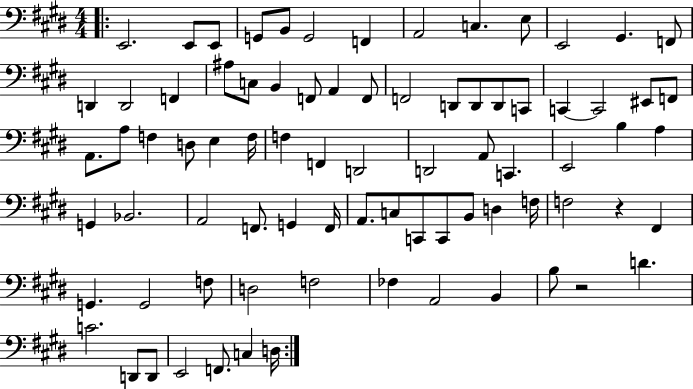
X:1
T:
M:4/4
L:1/8
K:E clef=bass
|: E,,6 E,, E,, | =G,, B,, =G,,4 =F,,2 | A,,4 =C,3 E, | E,,4 G,,3 =F,, |
=D,,2 =D,,4 =F,,2 | ^A, =C, B,,2 =F,, =A,,2 =F,, | =F,,4 =D,, =D,, =D,, =C,, | =C,,2- =C,,4 ^E,, =F,, |
A,,3/2 A, =F,2 =D, E,2 =F,/2 | =F,2 =F,,2 =D,,4 | =D,,4 A,, =C,,3 | E,,4 B,2 A,2 |
=G,,2 _B,,6 | A,,4 =F,,3/2 =G,,2 =F,,/2 | A,,3/2 =C, =C,, =C,, B,, =D,2 =F,/2 | =F,4 z2 ^F,,2 |
=G,,3 =G,,4 =F, | =D,4 =F,4 | _F,2 A,,4 B,,2 | B, z4 =D3 |
=C6 =D,, =D,, | E,,4 =F,,3/2 =C,2 =D,/2 :|